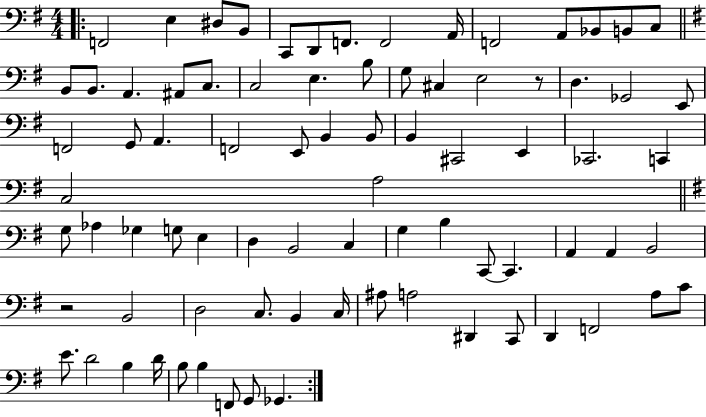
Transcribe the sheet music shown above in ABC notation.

X:1
T:
M:4/4
L:1/8
K:G clef=bass
|: =F,,4 E,2 ^D, B,, | C,, D,, =F,,3/2 =F,,4 A,,/2 | =F,,4 A,, _B,, =B,, C, ||
K:G clef=bass
B,, B,,3/2 A,,3 ^A,, C,3/2 | C,4 E,3 B, | G, ^C,2 E,4 z | D,3 _G,,4 E,, |
=F,,4 G,, A,,3 | =F,,4 E,, B,,2 B,, | B,,2 ^C,,4 E,,2 | _C,,6 =C,,2 |
C,4 A,4 ||
K:G clef=bass
G, _A,2 _G,2 =G, E,2 | D,2 B,,4 C,2 | G,2 B,2 C,,- C,,3 | A,,2 A,,2 B,,4 |
z4 B,,4 | D,4 C,3/2 B,,2 C,/2 | ^A, =A,4 ^D,,2 C,, | D,,2 =F,,4 A, C |
E3/2 D4 B,2 D/2 | B, B,2 =F,, G,, _G,,3 :|